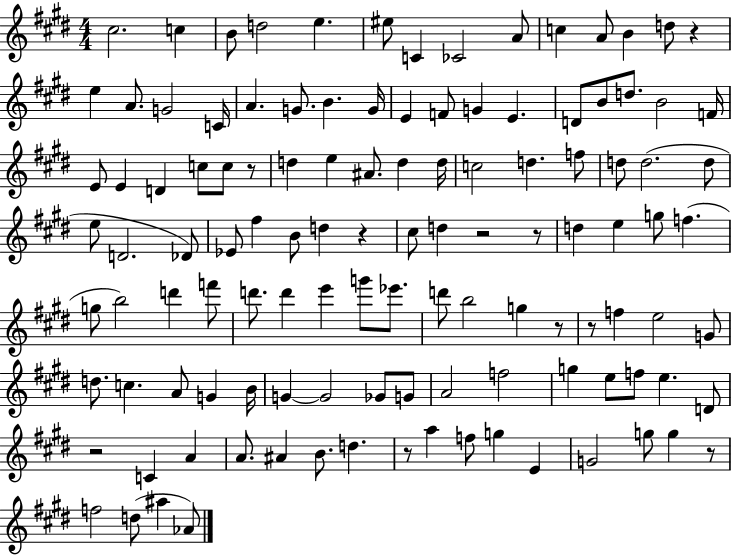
C#5/h. C5/q B4/e D5/h E5/q. E#5/e C4/q Cb4/h A4/e C5/q A4/e B4/q D5/e R/q E5/q A4/e. G4/h C4/s A4/q. G4/e. B4/q. G4/s E4/q F4/e G4/q E4/q. D4/e B4/e D5/e. B4/h F4/s E4/e E4/q D4/q C5/e C5/e R/e D5/q E5/q A#4/e. D5/q D5/s C5/h D5/q. F5/e D5/e D5/h. D5/e E5/e D4/h. Db4/e Eb4/e F#5/q B4/e D5/q R/q C#5/e D5/q R/h R/e D5/q E5/q G5/e F5/q. G5/e B5/h D6/q F6/e D6/e. D6/q E6/q G6/e Eb6/e. D6/e B5/h G5/q R/e R/e F5/q E5/h G4/e D5/e. C5/q. A4/e G4/q B4/s G4/q G4/h Gb4/e G4/e A4/h F5/h G5/q E5/e F5/e E5/q. D4/e R/h C4/q A4/q A4/e. A#4/q B4/e. D5/q. R/e A5/q F5/e G5/q E4/q G4/h G5/e G5/q R/e F5/h D5/e A#5/q Ab4/e